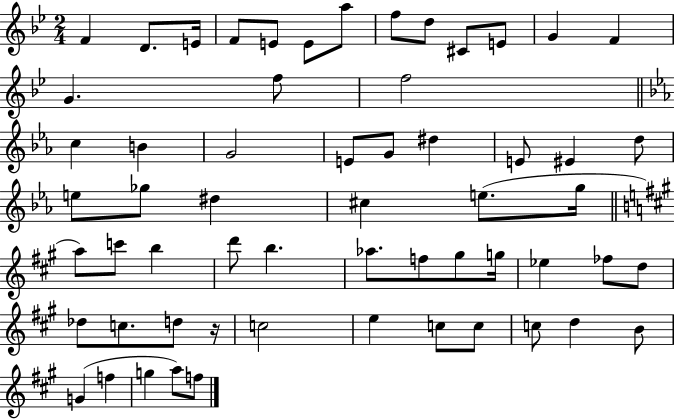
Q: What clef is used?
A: treble